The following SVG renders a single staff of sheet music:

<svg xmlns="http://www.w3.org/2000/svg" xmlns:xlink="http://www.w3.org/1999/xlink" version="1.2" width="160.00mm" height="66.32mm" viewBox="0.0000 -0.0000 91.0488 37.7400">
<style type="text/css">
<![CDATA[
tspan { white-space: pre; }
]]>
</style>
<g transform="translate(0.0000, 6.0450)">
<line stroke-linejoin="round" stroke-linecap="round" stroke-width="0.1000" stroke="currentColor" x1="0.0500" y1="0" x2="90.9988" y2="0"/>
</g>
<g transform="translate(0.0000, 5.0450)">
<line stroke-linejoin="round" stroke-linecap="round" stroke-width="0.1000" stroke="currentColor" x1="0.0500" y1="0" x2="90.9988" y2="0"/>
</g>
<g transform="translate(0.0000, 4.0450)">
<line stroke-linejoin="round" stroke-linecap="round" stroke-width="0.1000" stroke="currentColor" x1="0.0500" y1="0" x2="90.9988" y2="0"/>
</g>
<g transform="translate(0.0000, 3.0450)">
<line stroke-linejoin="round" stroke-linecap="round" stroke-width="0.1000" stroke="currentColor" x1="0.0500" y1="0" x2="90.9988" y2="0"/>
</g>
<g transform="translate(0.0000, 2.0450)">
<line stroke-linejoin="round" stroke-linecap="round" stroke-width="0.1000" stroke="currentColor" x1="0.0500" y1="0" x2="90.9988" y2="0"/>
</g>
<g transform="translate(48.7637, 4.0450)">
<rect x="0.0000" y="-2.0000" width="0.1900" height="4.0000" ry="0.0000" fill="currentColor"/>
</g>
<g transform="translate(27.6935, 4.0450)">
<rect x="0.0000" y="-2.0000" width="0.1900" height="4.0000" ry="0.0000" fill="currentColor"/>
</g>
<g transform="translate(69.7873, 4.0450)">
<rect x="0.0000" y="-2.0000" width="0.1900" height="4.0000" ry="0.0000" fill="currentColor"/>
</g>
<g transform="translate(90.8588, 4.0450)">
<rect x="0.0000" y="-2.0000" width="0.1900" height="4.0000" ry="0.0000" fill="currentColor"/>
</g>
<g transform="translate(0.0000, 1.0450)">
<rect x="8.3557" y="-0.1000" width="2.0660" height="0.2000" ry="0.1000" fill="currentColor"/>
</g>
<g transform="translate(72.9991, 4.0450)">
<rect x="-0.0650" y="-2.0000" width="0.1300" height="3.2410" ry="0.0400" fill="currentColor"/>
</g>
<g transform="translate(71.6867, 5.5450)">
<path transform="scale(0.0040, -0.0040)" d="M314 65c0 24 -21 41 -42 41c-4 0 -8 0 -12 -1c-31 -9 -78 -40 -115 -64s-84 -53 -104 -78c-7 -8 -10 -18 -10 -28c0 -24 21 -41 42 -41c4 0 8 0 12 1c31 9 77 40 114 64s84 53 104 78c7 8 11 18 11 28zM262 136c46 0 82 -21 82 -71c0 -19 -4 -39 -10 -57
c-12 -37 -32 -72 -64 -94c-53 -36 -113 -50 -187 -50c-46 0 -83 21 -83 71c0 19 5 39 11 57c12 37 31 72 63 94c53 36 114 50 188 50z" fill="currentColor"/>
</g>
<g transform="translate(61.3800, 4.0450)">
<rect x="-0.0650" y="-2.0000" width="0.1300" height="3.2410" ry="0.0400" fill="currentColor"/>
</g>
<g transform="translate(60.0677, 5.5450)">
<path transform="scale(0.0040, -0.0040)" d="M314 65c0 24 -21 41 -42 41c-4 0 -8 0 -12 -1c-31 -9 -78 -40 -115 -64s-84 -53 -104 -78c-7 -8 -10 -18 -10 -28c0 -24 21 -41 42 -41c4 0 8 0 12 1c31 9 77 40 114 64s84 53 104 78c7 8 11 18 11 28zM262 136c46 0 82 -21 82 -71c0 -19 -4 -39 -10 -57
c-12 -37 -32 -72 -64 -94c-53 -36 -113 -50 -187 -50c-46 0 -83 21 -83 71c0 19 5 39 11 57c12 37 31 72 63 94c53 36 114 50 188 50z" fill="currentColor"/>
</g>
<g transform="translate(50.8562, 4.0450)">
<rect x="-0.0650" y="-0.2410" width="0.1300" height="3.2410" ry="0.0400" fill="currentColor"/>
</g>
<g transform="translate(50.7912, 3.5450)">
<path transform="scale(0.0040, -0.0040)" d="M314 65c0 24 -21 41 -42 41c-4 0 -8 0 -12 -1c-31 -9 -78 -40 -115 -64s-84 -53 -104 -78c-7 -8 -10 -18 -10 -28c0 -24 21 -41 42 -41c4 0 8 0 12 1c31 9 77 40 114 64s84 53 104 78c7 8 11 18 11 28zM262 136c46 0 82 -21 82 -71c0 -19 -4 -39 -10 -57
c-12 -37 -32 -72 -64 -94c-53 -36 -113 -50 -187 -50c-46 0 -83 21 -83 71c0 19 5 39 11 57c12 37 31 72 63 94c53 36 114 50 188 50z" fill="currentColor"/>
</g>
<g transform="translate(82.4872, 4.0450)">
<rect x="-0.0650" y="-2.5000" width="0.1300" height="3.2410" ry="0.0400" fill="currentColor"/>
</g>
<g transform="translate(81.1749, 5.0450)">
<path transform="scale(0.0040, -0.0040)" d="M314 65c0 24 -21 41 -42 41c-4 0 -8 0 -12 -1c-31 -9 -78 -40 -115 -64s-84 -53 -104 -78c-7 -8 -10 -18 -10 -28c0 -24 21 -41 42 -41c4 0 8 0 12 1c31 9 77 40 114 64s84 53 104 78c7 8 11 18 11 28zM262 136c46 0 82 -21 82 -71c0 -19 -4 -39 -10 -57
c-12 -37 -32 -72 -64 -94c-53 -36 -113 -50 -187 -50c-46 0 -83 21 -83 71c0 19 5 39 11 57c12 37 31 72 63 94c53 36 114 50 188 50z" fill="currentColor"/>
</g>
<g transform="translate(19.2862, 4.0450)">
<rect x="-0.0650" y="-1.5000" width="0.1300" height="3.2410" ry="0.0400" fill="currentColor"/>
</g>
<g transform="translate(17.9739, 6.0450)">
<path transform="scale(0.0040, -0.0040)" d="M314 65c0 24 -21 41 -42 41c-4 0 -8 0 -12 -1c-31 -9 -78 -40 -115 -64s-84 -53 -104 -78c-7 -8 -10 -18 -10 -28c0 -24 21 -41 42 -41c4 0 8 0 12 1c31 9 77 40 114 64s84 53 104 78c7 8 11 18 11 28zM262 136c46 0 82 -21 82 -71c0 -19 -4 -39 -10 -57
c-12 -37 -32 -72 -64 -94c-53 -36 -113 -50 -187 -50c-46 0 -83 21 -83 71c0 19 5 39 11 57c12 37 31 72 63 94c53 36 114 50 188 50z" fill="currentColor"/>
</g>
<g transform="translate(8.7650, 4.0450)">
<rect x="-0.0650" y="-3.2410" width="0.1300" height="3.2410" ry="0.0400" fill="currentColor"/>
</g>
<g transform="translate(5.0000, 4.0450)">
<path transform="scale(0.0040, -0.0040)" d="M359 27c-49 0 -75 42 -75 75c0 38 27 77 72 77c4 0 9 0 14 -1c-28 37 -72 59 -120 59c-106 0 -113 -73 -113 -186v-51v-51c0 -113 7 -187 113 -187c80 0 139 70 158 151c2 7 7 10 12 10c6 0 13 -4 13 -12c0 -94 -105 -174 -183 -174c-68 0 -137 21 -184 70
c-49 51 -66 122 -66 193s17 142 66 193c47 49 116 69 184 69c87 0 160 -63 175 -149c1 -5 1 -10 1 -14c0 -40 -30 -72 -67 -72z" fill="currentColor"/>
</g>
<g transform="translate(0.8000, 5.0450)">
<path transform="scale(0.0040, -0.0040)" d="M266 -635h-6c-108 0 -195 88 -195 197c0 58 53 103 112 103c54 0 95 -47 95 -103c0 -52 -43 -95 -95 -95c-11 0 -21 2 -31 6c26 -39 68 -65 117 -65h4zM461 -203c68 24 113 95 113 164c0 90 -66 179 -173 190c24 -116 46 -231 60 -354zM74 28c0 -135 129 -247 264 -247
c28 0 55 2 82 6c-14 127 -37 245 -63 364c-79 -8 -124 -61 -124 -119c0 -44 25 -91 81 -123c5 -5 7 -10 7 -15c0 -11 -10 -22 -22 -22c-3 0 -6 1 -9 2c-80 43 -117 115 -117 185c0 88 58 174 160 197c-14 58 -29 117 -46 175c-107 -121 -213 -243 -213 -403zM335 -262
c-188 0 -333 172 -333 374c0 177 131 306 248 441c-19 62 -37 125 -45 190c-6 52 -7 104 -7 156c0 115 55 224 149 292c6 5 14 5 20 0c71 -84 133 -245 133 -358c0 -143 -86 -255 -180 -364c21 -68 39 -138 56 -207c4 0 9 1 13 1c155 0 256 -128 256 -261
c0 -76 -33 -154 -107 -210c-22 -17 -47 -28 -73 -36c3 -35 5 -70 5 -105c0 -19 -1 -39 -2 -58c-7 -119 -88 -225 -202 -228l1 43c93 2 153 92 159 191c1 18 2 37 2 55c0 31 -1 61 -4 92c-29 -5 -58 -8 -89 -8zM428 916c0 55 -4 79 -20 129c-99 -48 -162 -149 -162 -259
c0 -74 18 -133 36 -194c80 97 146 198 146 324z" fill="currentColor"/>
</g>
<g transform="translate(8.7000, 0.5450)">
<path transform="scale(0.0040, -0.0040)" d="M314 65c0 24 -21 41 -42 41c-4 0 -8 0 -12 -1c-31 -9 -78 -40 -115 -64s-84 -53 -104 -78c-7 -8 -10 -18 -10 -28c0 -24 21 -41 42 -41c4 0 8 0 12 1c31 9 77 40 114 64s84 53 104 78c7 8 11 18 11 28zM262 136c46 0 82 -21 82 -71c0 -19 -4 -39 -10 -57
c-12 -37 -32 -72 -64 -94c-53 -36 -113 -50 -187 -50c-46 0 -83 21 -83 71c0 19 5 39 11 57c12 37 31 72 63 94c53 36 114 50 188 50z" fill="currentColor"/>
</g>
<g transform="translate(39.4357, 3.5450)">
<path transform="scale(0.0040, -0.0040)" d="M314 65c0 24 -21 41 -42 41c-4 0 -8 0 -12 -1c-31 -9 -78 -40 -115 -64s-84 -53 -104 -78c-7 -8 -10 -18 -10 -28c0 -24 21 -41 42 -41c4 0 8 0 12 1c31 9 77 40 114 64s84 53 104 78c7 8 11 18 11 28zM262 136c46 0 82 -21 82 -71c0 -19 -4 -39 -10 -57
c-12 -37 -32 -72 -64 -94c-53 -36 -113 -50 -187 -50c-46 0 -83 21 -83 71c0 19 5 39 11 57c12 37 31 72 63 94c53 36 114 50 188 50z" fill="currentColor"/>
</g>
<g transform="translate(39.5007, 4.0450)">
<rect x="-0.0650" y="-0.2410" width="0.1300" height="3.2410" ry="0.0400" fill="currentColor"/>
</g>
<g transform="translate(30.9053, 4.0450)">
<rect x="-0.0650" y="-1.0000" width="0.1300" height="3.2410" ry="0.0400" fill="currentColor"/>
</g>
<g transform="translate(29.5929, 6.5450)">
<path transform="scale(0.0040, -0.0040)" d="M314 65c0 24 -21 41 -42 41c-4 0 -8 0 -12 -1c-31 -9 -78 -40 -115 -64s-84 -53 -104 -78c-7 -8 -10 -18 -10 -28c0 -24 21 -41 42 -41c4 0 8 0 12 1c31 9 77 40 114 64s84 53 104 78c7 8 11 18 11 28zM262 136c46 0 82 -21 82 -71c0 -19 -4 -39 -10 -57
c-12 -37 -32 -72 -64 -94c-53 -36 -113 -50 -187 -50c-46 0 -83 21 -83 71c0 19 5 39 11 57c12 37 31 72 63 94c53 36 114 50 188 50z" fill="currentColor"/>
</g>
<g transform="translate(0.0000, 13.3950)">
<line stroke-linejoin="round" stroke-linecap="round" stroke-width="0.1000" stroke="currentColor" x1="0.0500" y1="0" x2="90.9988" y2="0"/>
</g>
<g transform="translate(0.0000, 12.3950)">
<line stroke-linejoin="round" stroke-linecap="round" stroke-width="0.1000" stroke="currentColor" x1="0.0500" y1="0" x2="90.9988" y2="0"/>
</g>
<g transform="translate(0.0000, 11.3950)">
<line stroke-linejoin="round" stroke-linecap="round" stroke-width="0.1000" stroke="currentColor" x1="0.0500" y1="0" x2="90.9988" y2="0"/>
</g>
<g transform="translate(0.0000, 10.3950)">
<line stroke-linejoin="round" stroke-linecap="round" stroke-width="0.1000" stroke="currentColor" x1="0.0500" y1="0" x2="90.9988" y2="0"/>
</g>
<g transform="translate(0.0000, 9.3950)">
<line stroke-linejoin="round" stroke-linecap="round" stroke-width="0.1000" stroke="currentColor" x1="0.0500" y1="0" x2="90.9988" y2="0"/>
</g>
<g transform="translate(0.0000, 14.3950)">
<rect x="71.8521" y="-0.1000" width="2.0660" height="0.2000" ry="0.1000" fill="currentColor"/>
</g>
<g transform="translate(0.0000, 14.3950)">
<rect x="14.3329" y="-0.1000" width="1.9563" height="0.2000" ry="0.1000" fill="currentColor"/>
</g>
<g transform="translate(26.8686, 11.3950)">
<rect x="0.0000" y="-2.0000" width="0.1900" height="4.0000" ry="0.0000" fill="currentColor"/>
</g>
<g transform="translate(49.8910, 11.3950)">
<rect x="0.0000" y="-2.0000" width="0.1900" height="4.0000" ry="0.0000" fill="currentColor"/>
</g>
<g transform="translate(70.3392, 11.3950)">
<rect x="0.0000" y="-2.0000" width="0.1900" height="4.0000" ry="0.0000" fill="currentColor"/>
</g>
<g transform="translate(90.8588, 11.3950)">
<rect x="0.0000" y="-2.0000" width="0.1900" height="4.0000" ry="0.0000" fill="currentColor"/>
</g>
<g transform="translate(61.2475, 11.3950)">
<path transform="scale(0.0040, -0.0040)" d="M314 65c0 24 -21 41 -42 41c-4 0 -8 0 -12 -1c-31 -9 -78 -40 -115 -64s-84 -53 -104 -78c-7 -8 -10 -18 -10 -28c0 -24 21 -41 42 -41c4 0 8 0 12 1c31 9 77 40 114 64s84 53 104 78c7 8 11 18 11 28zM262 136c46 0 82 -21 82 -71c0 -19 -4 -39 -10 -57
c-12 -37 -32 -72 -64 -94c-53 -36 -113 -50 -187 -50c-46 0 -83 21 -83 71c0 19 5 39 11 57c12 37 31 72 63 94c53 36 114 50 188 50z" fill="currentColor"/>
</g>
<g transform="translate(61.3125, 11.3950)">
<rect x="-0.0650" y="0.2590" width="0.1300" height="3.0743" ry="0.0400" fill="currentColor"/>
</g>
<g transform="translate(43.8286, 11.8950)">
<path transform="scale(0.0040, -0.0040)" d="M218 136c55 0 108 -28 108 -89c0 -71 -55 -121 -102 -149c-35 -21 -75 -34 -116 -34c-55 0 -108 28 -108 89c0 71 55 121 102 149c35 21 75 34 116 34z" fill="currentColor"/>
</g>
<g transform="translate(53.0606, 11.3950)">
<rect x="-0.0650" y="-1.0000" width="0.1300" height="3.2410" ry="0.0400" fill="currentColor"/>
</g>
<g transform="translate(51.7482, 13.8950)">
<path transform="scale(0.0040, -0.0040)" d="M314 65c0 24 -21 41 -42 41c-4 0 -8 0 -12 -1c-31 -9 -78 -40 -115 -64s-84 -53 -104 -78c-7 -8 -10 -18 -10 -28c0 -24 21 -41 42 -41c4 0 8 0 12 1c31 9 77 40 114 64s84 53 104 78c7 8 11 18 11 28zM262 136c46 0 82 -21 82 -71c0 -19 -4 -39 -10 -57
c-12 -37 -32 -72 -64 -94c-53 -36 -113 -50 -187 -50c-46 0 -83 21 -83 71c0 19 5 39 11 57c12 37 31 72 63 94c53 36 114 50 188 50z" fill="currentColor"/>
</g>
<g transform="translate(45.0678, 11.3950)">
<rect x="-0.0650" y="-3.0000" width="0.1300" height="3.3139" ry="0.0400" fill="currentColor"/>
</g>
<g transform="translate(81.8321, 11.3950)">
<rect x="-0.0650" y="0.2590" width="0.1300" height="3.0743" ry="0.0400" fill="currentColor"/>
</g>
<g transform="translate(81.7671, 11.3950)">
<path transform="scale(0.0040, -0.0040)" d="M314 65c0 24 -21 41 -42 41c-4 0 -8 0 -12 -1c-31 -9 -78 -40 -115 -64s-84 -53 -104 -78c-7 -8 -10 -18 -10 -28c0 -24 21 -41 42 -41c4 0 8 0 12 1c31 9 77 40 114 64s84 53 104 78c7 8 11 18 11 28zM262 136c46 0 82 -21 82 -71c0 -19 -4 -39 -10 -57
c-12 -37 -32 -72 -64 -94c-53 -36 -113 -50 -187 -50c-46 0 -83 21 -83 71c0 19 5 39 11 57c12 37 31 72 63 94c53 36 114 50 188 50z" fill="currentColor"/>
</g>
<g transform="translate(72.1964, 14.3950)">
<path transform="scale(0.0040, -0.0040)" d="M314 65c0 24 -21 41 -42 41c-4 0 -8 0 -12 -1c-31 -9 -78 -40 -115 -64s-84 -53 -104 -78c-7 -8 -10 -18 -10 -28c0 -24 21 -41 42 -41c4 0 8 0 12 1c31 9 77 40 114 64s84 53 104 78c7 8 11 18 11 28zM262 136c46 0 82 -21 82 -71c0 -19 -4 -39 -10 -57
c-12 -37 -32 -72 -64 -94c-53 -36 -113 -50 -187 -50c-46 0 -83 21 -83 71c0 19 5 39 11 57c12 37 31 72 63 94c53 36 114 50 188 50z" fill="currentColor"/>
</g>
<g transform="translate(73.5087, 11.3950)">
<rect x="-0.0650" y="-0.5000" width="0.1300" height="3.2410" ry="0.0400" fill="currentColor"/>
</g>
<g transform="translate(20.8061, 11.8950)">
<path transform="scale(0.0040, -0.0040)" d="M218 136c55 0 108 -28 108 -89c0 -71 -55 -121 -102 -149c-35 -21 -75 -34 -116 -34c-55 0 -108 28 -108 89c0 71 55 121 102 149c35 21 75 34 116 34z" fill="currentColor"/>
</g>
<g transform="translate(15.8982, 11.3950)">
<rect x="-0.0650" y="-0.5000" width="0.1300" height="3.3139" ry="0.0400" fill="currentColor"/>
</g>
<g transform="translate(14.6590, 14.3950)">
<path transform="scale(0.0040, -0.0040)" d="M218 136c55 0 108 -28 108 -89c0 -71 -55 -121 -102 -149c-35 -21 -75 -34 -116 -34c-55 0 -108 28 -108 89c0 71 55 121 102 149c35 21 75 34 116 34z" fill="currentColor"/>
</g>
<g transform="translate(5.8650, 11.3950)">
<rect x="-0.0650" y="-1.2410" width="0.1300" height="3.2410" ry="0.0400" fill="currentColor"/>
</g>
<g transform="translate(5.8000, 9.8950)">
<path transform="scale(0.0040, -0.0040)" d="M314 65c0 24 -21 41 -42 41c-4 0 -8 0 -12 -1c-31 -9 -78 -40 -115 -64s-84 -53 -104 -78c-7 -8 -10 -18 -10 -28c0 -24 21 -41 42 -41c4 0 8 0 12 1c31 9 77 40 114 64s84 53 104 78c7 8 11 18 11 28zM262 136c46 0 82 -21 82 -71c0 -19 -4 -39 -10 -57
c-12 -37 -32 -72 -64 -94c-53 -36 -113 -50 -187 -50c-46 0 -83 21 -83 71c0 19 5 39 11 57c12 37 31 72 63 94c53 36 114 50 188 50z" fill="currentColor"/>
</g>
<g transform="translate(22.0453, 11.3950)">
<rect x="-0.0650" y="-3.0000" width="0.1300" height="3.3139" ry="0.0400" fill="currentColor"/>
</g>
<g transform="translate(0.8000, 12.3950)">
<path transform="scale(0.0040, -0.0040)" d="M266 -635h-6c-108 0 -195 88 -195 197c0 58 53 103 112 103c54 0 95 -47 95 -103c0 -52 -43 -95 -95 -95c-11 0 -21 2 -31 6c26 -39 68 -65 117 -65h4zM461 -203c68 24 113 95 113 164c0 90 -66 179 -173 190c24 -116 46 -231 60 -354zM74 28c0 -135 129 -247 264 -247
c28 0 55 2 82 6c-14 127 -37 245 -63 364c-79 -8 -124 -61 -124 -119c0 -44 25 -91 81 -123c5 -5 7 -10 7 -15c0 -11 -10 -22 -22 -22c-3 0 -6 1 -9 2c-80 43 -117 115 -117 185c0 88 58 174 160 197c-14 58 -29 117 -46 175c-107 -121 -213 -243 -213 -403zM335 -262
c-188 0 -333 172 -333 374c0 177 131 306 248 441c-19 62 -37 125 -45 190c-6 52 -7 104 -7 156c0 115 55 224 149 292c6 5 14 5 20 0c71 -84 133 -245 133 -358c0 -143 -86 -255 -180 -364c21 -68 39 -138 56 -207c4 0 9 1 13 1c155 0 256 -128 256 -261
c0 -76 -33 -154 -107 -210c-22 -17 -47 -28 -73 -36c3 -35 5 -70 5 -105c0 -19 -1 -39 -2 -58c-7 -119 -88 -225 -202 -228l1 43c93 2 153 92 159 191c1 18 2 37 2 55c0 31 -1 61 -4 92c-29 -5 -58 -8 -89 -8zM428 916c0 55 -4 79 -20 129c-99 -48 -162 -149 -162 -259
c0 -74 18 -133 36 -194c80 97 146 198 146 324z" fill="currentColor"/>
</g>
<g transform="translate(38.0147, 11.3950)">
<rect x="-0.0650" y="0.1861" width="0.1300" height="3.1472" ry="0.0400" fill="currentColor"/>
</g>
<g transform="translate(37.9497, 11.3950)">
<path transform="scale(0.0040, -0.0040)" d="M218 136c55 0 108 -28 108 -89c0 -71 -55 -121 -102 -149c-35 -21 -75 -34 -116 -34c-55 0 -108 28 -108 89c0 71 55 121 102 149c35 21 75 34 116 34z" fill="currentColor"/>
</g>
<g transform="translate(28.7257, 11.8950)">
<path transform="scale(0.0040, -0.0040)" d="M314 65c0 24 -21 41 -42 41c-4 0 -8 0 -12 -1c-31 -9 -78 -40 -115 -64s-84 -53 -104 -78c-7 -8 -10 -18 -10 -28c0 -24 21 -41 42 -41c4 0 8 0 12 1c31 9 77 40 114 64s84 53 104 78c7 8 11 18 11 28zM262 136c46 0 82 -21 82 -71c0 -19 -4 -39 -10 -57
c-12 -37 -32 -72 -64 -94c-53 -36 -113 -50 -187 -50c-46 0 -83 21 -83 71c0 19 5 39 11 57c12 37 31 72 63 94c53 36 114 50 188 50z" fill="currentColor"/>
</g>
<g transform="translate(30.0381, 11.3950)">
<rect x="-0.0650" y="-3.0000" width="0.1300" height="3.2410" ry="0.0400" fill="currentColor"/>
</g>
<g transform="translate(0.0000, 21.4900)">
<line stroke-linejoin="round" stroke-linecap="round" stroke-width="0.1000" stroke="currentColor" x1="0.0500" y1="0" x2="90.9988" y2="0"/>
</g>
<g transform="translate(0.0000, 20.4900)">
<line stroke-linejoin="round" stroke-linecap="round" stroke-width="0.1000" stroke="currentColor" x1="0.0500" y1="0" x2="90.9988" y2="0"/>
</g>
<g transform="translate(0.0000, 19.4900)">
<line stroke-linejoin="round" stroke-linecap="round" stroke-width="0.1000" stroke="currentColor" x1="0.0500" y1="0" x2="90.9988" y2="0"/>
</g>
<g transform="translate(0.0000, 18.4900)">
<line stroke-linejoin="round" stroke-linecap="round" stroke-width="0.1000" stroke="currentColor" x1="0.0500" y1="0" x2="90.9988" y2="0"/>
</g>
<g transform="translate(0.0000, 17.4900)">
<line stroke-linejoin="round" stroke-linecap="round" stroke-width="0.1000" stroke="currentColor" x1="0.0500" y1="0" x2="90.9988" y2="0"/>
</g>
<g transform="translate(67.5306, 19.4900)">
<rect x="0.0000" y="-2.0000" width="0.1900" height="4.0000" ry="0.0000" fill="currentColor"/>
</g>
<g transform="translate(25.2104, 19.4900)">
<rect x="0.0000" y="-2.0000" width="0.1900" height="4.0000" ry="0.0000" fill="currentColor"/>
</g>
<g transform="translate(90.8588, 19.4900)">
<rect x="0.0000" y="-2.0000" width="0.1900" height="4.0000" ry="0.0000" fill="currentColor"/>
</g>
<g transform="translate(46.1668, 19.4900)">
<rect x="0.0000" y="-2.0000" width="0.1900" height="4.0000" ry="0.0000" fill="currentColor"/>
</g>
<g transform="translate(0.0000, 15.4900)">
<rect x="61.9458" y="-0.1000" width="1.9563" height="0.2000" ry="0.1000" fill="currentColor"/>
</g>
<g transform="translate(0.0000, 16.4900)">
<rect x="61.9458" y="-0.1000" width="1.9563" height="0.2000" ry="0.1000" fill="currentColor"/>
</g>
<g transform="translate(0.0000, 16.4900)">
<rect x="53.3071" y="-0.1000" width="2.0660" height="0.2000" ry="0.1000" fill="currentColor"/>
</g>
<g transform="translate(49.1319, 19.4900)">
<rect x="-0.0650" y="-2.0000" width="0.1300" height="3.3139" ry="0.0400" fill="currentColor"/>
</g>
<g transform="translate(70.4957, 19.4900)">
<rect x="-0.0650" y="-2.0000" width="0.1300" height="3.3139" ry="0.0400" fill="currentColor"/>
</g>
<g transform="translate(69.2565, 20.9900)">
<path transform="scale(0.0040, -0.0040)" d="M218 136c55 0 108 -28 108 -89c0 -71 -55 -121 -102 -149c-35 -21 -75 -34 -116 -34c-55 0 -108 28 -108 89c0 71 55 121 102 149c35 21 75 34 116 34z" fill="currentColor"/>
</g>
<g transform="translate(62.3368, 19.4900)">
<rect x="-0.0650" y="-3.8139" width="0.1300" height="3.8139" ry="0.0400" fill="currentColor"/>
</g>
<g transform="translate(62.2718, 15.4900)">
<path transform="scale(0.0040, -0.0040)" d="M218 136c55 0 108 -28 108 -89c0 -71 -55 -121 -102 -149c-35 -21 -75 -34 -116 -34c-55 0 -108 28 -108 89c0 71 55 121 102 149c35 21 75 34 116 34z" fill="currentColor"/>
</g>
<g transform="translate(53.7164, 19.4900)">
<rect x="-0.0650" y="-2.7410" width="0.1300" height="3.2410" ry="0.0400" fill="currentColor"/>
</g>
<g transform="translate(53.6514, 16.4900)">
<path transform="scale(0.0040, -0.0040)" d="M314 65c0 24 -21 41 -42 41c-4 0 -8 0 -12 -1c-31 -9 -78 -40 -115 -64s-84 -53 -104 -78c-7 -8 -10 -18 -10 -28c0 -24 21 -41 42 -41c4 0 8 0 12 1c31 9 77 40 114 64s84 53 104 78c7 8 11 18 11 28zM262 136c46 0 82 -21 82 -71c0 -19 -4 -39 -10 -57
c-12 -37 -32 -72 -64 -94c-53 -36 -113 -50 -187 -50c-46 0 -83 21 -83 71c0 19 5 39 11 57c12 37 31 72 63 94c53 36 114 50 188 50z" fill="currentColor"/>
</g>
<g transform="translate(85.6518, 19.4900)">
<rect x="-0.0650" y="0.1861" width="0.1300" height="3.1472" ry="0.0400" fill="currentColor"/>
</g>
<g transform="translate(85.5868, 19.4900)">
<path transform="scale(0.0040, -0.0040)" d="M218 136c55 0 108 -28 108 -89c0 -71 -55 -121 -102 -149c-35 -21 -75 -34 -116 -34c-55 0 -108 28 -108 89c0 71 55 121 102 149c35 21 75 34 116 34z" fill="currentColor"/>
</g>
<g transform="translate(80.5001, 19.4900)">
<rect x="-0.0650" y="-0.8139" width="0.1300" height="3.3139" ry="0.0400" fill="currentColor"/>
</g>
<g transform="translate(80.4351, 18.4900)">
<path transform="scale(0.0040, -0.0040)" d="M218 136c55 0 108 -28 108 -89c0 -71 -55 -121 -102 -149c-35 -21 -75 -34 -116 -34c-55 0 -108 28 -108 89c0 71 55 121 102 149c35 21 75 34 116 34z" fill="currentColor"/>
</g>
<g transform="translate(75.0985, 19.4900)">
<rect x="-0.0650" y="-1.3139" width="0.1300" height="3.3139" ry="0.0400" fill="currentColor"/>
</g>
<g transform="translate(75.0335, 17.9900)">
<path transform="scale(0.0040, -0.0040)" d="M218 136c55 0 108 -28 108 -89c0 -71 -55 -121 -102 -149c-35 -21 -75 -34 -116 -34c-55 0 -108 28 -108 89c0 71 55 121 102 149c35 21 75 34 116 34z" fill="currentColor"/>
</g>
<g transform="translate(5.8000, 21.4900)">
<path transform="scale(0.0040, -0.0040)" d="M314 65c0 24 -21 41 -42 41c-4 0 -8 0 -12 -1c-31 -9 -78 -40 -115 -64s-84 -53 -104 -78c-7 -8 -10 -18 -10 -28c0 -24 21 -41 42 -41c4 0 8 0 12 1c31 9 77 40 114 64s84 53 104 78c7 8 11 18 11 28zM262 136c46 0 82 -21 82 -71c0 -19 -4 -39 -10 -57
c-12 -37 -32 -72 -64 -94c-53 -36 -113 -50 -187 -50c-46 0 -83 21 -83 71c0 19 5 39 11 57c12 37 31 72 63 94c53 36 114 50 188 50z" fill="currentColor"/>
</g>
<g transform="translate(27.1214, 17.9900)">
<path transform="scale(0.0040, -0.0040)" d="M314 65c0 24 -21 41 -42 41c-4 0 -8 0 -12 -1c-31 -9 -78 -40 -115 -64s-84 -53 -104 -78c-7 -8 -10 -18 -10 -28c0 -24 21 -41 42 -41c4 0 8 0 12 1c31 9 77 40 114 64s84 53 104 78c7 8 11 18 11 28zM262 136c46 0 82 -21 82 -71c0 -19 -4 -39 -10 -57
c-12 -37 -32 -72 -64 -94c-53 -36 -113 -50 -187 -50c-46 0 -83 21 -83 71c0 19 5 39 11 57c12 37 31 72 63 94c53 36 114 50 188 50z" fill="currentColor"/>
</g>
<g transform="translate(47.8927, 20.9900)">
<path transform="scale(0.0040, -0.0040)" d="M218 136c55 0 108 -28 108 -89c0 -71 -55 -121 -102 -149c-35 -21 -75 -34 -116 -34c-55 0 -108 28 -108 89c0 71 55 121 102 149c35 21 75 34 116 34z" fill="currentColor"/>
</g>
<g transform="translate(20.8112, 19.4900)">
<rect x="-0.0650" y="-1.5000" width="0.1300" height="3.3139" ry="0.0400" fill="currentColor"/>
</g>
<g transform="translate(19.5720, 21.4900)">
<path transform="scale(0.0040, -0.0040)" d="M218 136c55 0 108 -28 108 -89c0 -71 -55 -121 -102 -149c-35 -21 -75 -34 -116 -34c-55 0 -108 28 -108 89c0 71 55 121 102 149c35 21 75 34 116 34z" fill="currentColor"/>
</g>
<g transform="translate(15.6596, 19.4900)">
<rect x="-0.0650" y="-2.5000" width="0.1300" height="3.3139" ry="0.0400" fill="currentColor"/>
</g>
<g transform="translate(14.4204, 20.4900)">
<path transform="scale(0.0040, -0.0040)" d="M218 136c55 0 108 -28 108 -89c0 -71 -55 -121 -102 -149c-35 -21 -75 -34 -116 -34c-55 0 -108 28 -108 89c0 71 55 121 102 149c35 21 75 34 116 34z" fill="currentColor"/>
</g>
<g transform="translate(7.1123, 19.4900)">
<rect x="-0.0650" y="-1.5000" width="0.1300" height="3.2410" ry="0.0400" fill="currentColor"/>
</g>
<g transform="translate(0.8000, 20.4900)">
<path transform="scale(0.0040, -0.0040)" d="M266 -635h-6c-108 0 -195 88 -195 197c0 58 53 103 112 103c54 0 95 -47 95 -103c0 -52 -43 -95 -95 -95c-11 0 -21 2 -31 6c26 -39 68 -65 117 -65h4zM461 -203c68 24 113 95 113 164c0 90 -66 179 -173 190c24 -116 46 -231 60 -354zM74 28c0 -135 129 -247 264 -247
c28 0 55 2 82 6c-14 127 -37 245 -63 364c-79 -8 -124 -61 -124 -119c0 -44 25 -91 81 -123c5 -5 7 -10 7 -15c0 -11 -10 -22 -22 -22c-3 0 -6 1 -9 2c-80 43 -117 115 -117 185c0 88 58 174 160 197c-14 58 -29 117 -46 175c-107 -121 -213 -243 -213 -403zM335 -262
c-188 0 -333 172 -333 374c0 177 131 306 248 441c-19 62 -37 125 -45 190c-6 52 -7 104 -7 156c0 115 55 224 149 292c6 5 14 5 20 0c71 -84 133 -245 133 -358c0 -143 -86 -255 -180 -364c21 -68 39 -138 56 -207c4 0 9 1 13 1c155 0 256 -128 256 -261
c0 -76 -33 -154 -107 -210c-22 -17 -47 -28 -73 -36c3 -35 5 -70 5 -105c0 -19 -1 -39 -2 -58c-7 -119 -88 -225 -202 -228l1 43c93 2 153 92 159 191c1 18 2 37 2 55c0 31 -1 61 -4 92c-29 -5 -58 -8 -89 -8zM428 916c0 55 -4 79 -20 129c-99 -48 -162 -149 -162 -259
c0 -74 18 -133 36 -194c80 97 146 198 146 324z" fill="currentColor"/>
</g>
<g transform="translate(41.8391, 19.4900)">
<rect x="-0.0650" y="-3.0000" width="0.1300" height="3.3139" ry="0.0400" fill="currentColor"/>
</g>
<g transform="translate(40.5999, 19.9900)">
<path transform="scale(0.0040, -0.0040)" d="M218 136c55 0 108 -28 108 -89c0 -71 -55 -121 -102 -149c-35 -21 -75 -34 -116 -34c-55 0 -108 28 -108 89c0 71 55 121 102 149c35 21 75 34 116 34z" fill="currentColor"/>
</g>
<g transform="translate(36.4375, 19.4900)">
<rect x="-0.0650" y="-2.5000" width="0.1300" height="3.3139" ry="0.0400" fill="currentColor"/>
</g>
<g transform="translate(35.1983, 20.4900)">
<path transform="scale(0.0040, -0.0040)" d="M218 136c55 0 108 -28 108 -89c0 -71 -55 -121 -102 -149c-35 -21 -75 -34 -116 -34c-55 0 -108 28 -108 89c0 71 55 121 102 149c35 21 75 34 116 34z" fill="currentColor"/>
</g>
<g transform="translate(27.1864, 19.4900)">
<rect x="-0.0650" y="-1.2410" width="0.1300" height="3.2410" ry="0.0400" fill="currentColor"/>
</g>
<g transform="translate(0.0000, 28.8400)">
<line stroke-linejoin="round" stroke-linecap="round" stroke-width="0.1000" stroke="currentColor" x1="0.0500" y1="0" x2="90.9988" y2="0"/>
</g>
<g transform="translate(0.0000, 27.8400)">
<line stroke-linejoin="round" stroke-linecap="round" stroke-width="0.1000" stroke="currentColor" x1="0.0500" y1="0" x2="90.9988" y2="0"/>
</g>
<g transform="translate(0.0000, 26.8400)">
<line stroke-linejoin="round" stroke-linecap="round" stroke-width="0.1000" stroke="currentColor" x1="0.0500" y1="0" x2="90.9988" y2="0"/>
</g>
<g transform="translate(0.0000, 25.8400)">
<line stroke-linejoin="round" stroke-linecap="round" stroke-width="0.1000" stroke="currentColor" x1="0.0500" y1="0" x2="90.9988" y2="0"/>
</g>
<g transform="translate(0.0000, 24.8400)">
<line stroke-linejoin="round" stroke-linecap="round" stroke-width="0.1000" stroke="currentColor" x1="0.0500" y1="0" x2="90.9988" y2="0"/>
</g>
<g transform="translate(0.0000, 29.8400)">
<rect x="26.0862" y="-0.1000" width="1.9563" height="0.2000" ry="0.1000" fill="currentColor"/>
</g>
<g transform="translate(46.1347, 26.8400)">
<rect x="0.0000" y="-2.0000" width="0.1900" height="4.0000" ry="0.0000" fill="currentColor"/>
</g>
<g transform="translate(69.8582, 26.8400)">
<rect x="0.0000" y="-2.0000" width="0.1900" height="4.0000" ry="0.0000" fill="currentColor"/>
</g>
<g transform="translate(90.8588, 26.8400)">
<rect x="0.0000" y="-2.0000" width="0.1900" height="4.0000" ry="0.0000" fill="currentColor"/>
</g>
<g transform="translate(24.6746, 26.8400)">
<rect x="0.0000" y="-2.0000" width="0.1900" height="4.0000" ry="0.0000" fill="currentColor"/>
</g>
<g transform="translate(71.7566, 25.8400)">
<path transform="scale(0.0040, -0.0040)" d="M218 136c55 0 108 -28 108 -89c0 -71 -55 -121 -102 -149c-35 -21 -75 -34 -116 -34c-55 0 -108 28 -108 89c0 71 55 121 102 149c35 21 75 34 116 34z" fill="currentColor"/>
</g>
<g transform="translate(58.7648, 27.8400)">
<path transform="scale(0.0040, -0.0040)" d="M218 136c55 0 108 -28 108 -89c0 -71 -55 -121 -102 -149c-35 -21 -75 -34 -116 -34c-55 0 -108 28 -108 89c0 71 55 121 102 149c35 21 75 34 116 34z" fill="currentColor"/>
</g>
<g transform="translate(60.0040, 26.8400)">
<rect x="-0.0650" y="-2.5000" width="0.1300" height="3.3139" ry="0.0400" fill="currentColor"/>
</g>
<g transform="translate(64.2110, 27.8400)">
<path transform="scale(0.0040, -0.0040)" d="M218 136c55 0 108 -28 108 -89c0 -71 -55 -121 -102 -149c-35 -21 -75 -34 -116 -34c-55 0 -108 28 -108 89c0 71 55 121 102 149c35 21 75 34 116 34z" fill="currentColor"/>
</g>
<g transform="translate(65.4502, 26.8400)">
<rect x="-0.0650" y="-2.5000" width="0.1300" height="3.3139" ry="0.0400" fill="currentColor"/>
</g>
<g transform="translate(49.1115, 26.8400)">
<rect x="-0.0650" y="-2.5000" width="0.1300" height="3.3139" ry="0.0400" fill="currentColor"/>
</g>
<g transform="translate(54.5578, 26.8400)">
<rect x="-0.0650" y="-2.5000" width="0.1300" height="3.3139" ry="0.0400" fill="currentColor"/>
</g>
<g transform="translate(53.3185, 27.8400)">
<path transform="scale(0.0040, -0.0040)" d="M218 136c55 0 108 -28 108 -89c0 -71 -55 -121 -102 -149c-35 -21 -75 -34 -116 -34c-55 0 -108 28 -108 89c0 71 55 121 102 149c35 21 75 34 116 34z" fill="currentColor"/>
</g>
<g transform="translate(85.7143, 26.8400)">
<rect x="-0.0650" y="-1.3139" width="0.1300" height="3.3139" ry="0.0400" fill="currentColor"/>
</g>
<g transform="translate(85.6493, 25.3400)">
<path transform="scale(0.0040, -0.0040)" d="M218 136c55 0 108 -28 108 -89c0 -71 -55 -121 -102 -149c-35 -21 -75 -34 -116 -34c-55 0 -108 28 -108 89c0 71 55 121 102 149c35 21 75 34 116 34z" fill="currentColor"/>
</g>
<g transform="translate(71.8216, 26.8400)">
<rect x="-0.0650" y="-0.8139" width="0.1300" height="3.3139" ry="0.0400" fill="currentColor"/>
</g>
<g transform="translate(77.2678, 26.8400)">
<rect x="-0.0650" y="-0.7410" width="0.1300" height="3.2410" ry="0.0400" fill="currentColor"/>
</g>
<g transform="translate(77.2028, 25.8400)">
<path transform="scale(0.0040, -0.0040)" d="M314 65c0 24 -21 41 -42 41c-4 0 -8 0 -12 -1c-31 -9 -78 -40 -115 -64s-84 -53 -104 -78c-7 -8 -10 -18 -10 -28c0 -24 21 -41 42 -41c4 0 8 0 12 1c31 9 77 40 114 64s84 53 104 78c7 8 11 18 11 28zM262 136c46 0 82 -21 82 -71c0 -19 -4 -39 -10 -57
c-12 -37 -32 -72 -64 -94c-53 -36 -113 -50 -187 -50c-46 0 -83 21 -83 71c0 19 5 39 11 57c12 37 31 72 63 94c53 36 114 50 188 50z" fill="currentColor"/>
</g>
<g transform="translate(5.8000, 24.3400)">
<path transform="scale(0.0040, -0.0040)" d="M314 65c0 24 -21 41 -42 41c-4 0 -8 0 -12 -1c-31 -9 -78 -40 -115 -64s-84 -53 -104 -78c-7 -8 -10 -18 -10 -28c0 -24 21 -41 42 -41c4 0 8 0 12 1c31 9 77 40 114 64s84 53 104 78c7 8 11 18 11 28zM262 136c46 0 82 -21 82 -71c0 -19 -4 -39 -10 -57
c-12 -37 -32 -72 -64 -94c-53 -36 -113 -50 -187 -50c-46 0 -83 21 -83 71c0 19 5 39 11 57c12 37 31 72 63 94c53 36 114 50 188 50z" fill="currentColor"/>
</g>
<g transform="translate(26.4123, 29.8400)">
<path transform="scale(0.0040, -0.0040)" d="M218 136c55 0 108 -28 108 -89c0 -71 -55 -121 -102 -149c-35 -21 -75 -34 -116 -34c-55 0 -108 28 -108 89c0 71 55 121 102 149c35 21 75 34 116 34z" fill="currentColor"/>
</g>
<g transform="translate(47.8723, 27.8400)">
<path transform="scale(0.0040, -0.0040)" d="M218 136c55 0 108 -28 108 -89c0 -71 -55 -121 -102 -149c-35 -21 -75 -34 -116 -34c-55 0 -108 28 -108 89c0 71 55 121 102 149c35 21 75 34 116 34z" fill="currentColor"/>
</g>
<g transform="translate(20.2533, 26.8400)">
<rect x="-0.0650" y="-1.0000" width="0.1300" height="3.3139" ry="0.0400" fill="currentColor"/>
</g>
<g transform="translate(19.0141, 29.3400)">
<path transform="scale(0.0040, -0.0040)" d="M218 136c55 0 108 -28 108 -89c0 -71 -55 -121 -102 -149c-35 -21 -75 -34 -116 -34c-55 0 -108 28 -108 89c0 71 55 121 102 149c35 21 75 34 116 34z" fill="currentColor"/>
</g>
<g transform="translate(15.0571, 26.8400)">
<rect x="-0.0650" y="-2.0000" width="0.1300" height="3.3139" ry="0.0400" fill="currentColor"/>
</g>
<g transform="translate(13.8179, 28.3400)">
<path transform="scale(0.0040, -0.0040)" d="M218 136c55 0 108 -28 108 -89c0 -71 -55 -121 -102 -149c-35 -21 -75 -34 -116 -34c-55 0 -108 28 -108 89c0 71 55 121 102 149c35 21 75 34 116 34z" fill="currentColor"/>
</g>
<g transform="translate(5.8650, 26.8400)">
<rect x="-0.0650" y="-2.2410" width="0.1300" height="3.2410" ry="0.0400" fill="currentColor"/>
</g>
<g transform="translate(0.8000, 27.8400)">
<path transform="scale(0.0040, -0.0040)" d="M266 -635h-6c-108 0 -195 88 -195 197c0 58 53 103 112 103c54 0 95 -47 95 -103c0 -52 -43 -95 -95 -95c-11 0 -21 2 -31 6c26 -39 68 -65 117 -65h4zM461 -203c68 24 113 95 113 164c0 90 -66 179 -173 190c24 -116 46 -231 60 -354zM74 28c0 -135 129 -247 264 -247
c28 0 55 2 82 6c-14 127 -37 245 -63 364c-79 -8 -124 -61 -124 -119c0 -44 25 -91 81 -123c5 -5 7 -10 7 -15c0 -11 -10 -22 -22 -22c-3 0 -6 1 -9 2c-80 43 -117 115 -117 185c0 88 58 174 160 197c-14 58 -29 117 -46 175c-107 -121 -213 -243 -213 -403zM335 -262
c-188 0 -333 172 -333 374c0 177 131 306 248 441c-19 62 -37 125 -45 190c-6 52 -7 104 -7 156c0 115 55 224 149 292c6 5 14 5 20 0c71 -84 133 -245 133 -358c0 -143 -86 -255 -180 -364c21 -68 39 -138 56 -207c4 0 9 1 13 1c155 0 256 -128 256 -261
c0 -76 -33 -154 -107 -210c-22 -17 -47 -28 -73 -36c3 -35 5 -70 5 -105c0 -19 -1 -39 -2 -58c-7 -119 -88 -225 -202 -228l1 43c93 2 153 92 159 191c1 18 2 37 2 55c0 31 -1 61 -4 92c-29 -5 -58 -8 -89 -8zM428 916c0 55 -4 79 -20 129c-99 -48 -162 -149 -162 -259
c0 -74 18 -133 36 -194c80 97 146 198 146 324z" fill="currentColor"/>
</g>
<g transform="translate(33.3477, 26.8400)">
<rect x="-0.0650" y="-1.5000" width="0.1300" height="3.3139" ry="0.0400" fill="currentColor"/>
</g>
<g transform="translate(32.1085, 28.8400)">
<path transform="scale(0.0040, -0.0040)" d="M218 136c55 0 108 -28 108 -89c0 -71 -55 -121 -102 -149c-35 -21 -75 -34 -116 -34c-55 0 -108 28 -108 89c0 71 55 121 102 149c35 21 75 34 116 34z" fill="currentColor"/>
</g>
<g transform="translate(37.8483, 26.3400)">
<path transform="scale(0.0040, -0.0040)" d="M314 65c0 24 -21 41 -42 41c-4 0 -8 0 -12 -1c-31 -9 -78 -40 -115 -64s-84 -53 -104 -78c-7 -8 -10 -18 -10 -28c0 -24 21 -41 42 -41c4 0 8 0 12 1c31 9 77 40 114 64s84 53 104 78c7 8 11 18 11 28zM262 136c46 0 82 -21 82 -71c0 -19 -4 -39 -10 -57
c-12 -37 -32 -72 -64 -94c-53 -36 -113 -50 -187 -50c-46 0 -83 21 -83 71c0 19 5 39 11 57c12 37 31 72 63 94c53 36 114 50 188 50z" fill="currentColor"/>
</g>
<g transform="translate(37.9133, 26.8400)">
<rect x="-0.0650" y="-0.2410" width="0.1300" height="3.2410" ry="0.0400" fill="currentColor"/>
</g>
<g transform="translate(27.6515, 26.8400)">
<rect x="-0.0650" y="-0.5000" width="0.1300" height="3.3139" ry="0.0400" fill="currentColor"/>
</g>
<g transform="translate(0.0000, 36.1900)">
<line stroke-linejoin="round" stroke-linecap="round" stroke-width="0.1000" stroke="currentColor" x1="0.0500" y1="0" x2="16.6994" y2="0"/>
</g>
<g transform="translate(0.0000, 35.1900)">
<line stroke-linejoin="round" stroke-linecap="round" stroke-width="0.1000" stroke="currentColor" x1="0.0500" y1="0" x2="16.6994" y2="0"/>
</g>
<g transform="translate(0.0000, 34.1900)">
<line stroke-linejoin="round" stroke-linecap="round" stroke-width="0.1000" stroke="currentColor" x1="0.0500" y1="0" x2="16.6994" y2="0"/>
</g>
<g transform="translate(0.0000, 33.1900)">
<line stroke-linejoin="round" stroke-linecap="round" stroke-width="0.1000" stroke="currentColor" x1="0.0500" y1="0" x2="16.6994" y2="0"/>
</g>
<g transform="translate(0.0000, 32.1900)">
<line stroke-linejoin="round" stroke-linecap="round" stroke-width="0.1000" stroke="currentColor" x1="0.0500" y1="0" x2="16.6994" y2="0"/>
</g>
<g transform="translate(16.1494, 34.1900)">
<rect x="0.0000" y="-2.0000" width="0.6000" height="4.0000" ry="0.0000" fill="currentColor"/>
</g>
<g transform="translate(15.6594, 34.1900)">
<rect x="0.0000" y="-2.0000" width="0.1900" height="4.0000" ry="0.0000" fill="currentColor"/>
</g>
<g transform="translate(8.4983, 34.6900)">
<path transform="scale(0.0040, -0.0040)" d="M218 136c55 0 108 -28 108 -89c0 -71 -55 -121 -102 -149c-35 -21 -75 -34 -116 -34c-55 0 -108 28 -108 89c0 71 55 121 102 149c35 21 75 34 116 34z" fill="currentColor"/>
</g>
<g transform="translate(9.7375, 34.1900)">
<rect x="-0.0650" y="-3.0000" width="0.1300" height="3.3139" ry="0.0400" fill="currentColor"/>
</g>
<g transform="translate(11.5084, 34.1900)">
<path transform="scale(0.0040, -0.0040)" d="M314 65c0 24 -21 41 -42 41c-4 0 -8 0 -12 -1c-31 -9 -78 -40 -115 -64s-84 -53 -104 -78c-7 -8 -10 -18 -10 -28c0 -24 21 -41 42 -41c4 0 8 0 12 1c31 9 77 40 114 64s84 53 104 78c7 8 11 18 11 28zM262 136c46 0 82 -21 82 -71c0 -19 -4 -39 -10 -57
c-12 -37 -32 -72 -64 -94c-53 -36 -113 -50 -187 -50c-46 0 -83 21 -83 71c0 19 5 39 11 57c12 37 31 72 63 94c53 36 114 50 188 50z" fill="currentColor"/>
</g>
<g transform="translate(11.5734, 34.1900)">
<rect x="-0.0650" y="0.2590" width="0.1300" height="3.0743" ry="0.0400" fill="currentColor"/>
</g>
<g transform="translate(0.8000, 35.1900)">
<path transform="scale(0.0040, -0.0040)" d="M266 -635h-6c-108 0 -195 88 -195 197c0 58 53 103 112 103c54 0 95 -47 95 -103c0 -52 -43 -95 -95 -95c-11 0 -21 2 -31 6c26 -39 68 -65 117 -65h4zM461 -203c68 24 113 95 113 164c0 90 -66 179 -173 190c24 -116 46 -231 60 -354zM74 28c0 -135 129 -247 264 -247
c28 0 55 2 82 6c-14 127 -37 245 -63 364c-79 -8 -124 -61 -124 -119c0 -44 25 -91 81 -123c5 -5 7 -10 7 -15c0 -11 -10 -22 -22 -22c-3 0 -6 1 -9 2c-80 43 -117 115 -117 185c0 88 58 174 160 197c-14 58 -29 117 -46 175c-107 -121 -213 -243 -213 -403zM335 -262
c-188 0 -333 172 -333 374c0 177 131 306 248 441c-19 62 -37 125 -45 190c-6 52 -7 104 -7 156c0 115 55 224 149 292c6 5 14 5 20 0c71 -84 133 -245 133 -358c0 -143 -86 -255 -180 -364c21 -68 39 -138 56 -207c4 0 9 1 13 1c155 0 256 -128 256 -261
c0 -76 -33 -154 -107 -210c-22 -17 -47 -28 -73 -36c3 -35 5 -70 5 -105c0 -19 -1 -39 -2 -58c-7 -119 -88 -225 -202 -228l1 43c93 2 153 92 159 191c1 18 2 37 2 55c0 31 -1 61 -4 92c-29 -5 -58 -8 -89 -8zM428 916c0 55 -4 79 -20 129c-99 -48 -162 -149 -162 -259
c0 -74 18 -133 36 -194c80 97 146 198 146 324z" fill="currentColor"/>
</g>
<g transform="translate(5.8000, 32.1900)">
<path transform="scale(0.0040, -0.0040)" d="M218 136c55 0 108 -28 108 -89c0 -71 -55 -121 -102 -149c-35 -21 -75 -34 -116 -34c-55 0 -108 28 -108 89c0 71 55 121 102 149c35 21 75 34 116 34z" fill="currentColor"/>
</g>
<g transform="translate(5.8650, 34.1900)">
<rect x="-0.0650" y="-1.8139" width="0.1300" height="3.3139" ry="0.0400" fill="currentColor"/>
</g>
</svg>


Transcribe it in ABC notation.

X:1
T:
M:C
L:1/8
K:C
b4 E4 | D4 c4 | c4 F4 | F4 G4 |
e4 C2 A2 | A4 B2 A2 | D4 B4 | C4 B4 |
E4 G2 E2 | e4 G2 A2 | F2 a4 c'2 | F2 e2 d2 B2 |
g4 F2 D2 | C2 E2 c4 | G2 G2 G2 G2 | d2 d4 e2 |
f2 A2 B4 |]